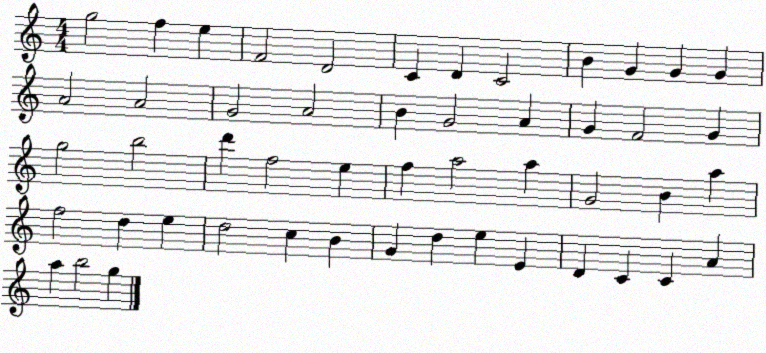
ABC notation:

X:1
T:
M:4/4
L:1/8
K:C
g4 f2 e2 | F4 D4 | C2 D2 C4 | B2 G2 G2 G2 |
A4 A4 | G4 A4 | B2 G4 A2 | G2 F4 G2 |
g4 b4 | d'2 f4 e2 | f2 a4 a2 | G4 B2 a2 |
f4 d2 e2 | d4 c2 B2 | G2 d2 e2 E2 | D2 C2 C2 A2 |
a2 b4 g2 |]